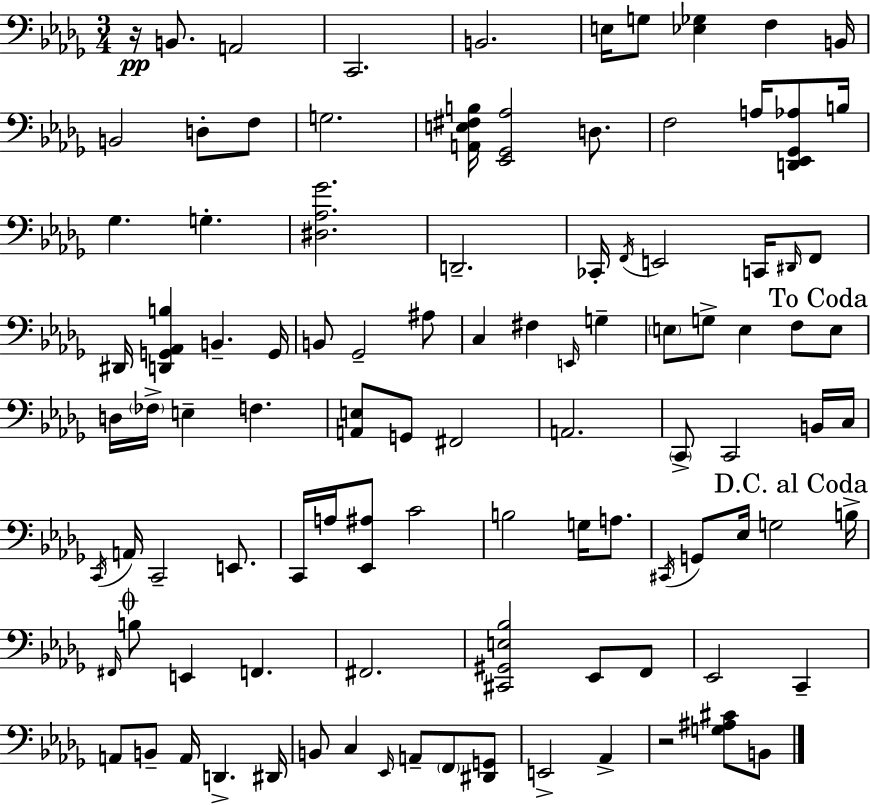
R/s B2/e. A2/h C2/h. B2/h. E3/s G3/e [Eb3,Gb3]/q F3/q B2/s B2/h D3/e F3/e G3/h. [A2,E3,F#3,B3]/s [Eb2,Gb2,Ab3]/h D3/e. F3/h A3/s [D2,Eb2,Gb2,Ab3]/e B3/s Gb3/q. G3/q. [D#3,Ab3,Gb4]/h. D2/h. Cb2/s {F2/s} E2/h C2/s {D#2/s} F2/e D#2/s [D2,G2,Ab2,B3]/q B2/q. G2/s B2/e Gb2/h A#3/e C3/q F#3/q {E2/s} G3/q E3/e G3/e E3/q F3/e E3/e D3/s Fb3/s E3/q F3/q. [A2,E3]/e G2/e F#2/h A2/h. C2/e C2/h B2/s C3/s {C2/s} A2/s C2/h E2/e. C2/s A3/s [Eb2,A#3]/e C4/h B3/h G3/s A3/e. {C#2/s} G2/e Eb3/s G3/h B3/s {F#2/s} B3/e E2/q F2/q. F#2/h. [C#2,G#2,E3,Bb3]/h Eb2/e F2/e Eb2/h C2/q A2/e B2/e A2/s D2/q. D#2/s B2/e C3/q {Eb2/s} A2/e F2/e [D#2,G2]/e E2/h Ab2/q R/h [G3,A#3,C#4]/e B2/e